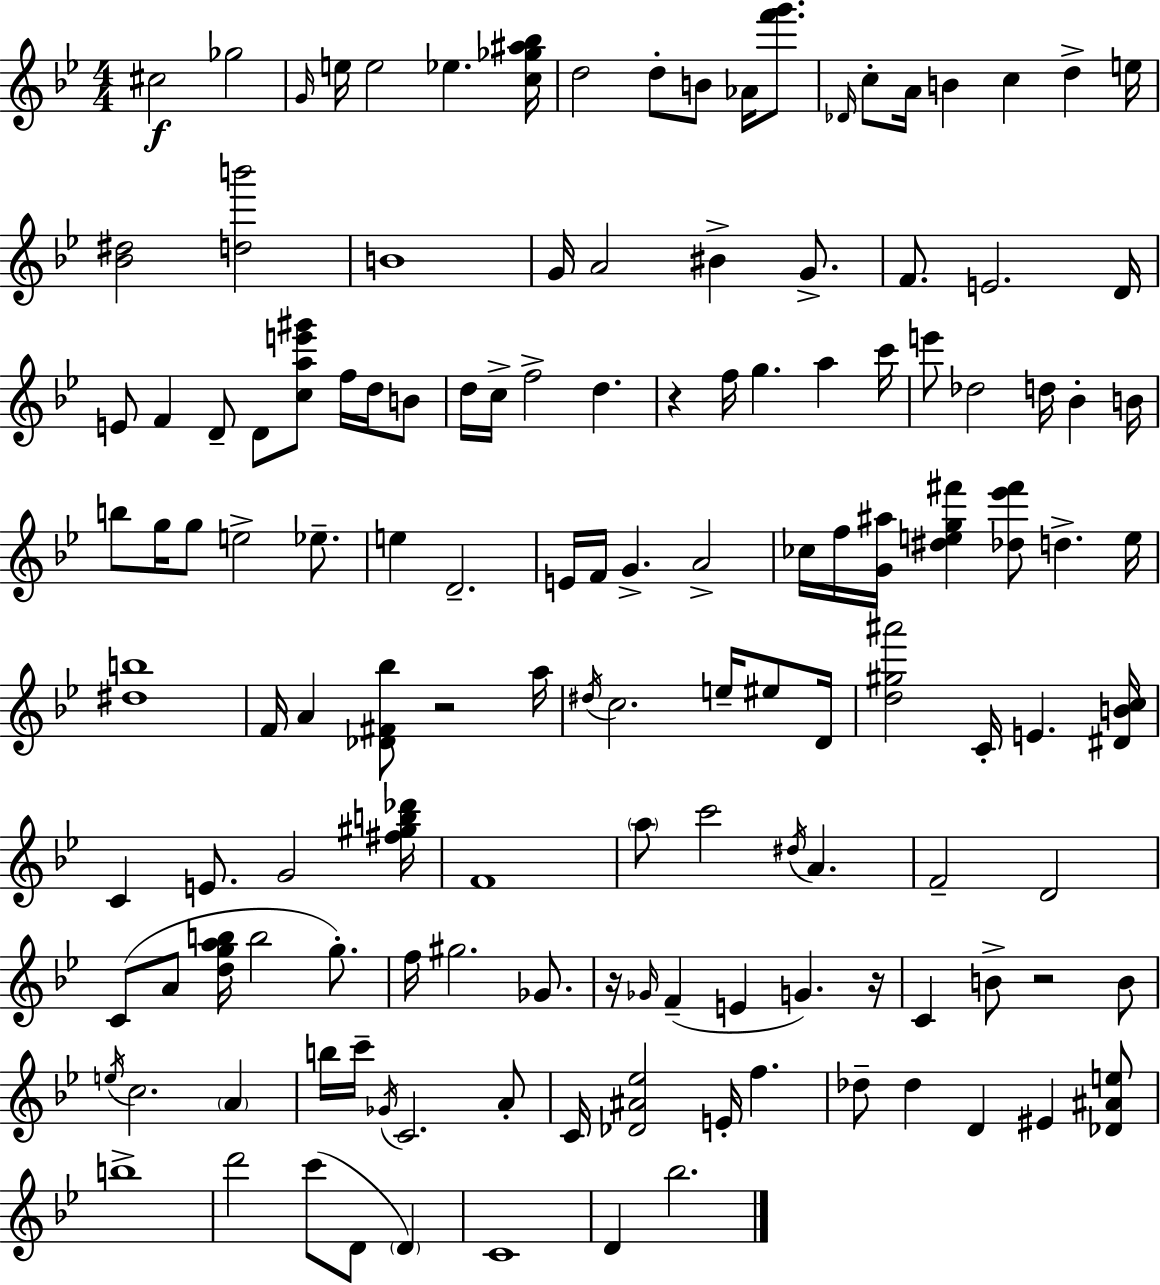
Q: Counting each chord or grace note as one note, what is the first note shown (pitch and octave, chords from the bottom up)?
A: C#5